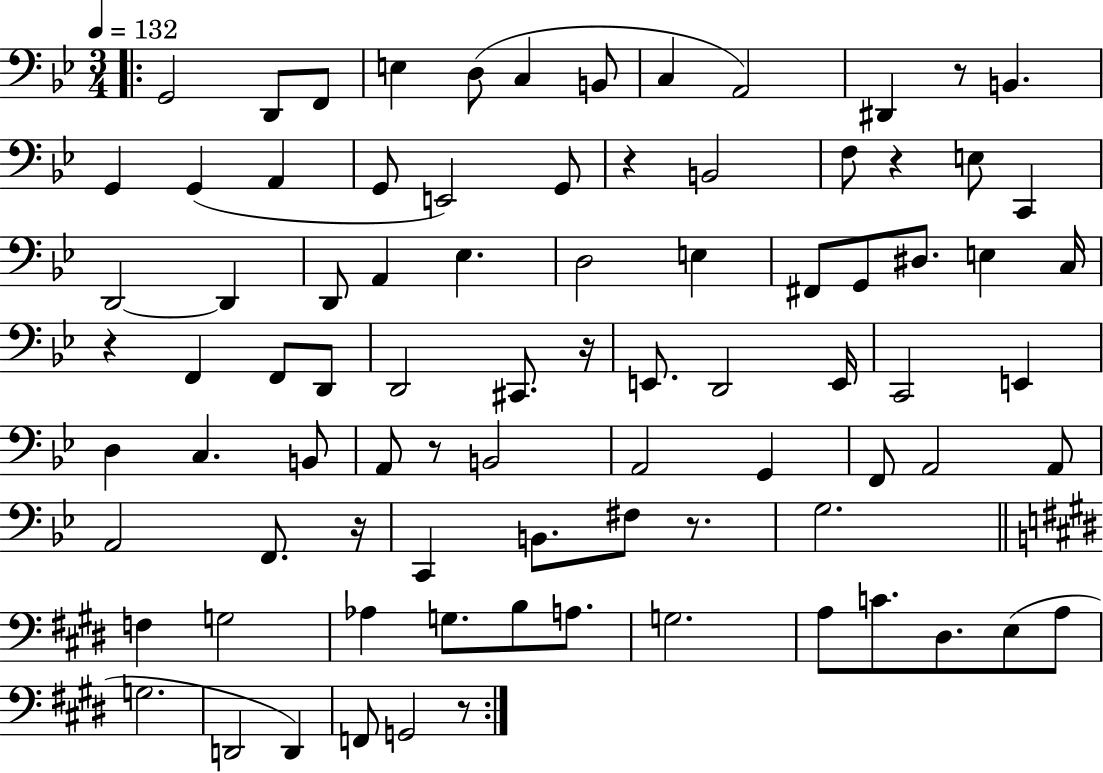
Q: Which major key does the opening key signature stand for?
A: Bb major